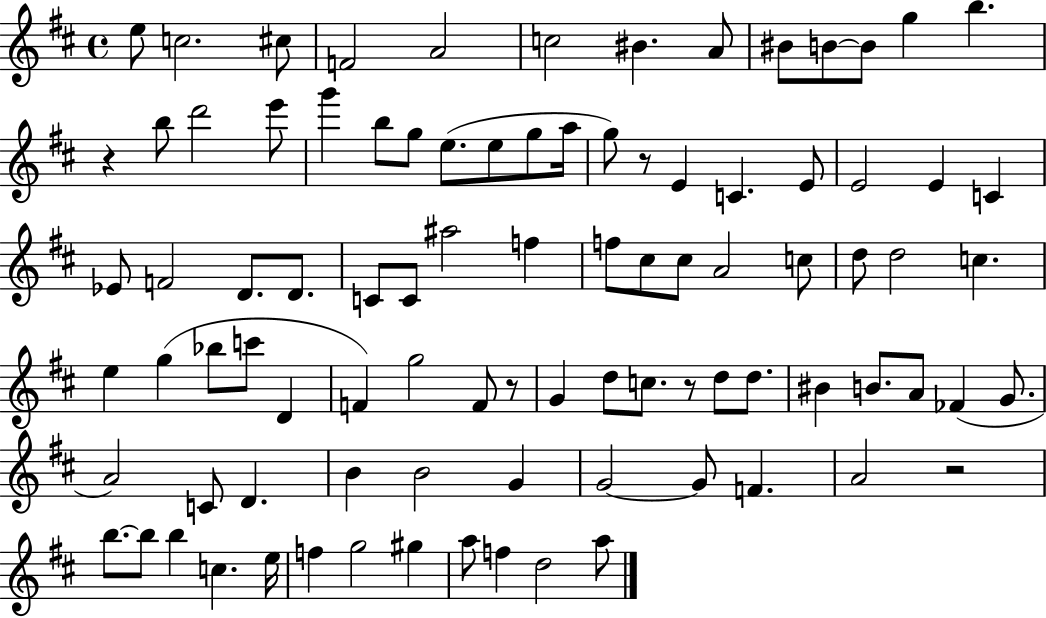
E5/e C5/h. C#5/e F4/h A4/h C5/h B#4/q. A4/e B#4/e B4/e B4/e G5/q B5/q. R/q B5/e D6/h E6/e G6/q B5/e G5/e E5/e. E5/e G5/e A5/s G5/e R/e E4/q C4/q. E4/e E4/h E4/q C4/q Eb4/e F4/h D4/e. D4/e. C4/e C4/e A#5/h F5/q F5/e C#5/e C#5/e A4/h C5/e D5/e D5/h C5/q. E5/q G5/q Bb5/e C6/e D4/q F4/q G5/h F4/e R/e G4/q D5/e C5/e. R/e D5/e D5/e. B#4/q B4/e. A4/e Fb4/q G4/e. A4/h C4/e D4/q. B4/q B4/h G4/q G4/h G4/e F4/q. A4/h R/h B5/e. B5/e B5/q C5/q. E5/s F5/q G5/h G#5/q A5/e F5/q D5/h A5/e